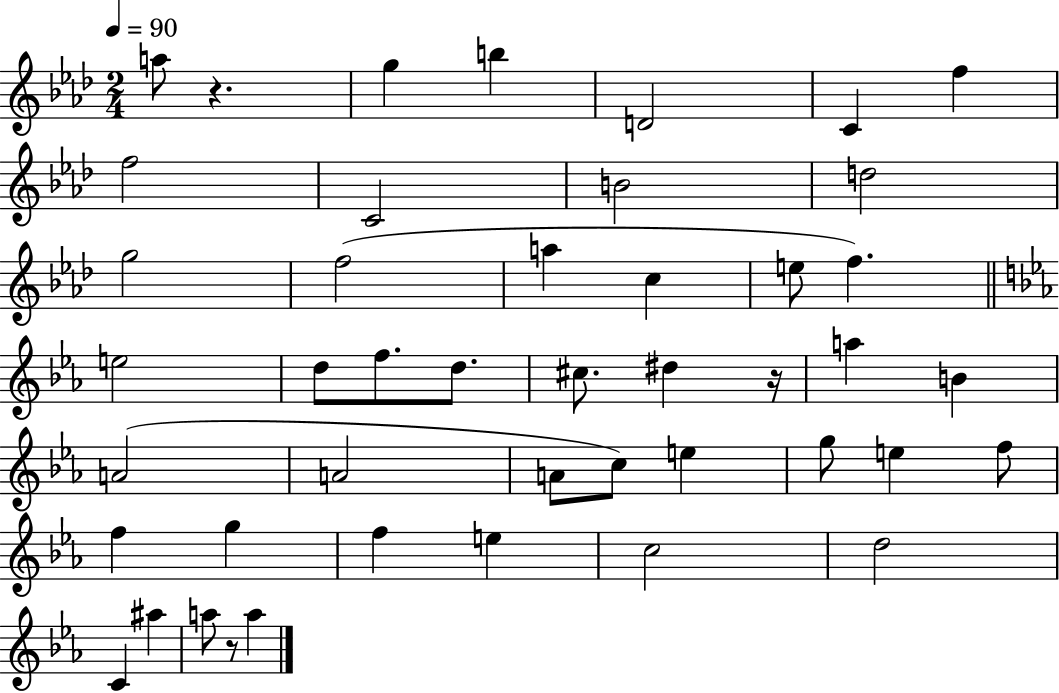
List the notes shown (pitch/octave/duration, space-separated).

A5/e R/q. G5/q B5/q D4/h C4/q F5/q F5/h C4/h B4/h D5/h G5/h F5/h A5/q C5/q E5/e F5/q. E5/h D5/e F5/e. D5/e. C#5/e. D#5/q R/s A5/q B4/q A4/h A4/h A4/e C5/e E5/q G5/e E5/q F5/e F5/q G5/q F5/q E5/q C5/h D5/h C4/q A#5/q A5/e R/e A5/q